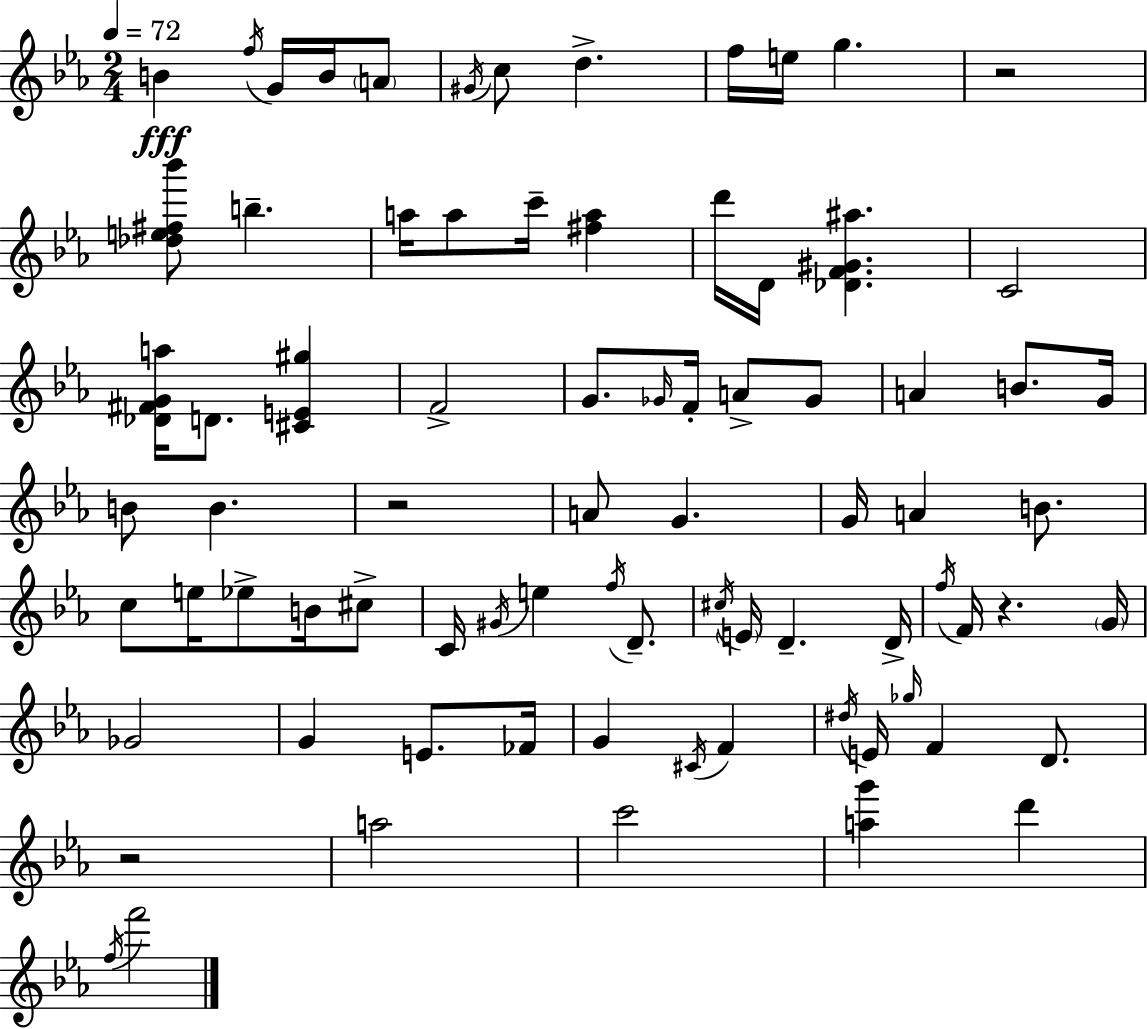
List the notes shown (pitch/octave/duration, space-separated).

B4/q {F5/s} G4/s B4/s A4/e {G#4/s} C5/e D5/q. F5/s E5/s G5/q. R/h [Db5,E5,F#5,Bb6]/e B5/q. A5/s A5/e C6/s [F#5,A5]/q D6/s D4/s [Db4,F4,G#4,A#5]/q. C4/h [Db4,F#4,G4,A5]/s D4/e. [C#4,E4,G#5]/q F4/h G4/e. {Gb4/s} F4/s A4/e Gb4/e A4/q B4/e. G4/s B4/e B4/q. R/h A4/e G4/q. G4/s A4/q B4/e. C5/e E5/s Eb5/e B4/s C#5/e C4/s {G#4/s} E5/q {F5/s} D4/e. {C#5/s} E4/s D4/q. D4/s {F5/s} F4/s R/q. G4/s Gb4/h G4/q E4/e. Fb4/s G4/q {C#4/s} F4/q {D#5/s} E4/s {Gb5/s} F4/q D4/e. R/h A5/h C6/h [A5,G6]/q D6/q {F5/s} F6/h